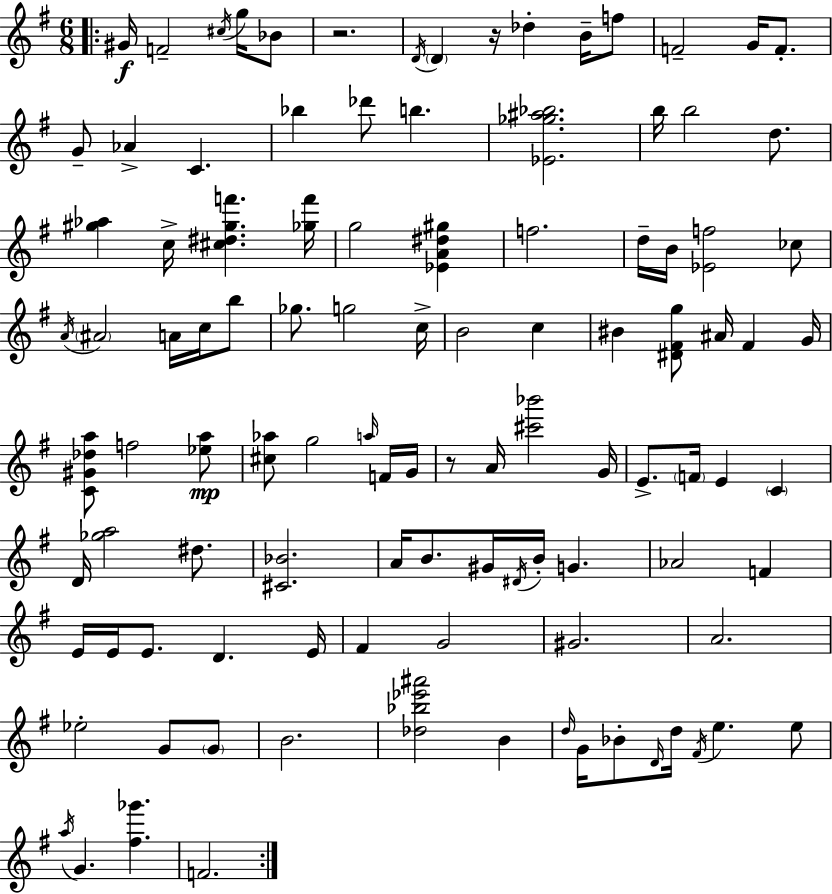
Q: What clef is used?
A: treble